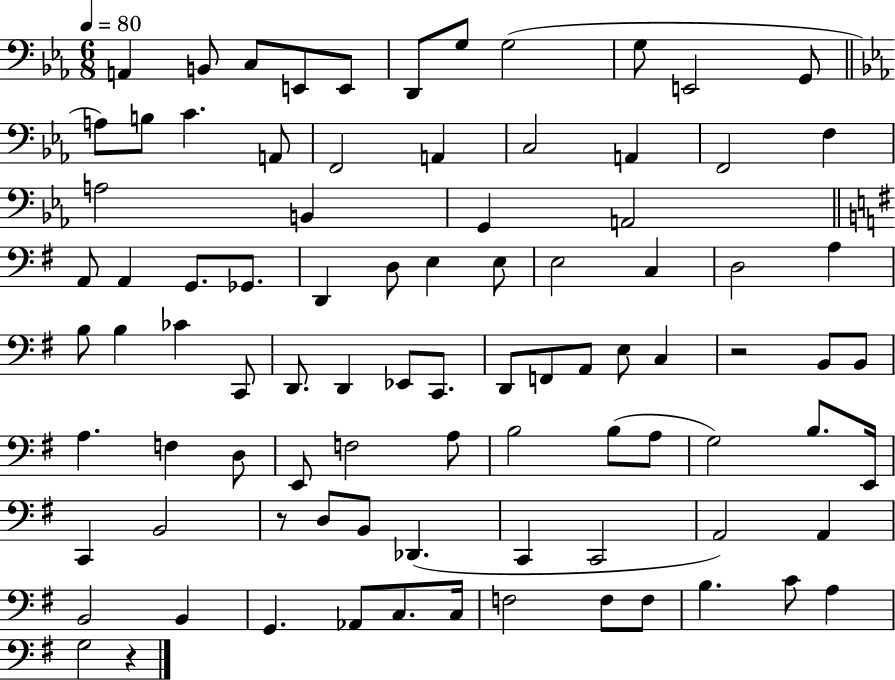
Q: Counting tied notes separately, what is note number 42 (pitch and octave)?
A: D2